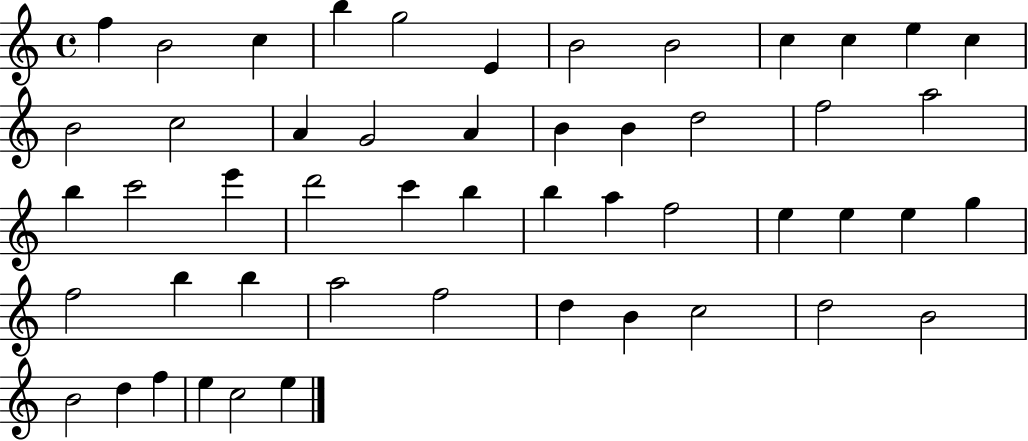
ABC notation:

X:1
T:
M:C
L:1/8
K:C
f2 B4 c2 | b2 g4 E2 | B4 B4 | c2 c2 e2 c2 |
B4 c4 | A2 G4 A2 | B2 B2 d4 | f4 a4 |
b2 c'4 e'2 | d'4 c'2 b2 | b2 a2 f4 | e2 e2 e2 g2 |
f4 b2 b2 | a4 f4 | d2 B2 c4 | d4 B4 |
B4 d2 f2 | e2 c4 e2 |]